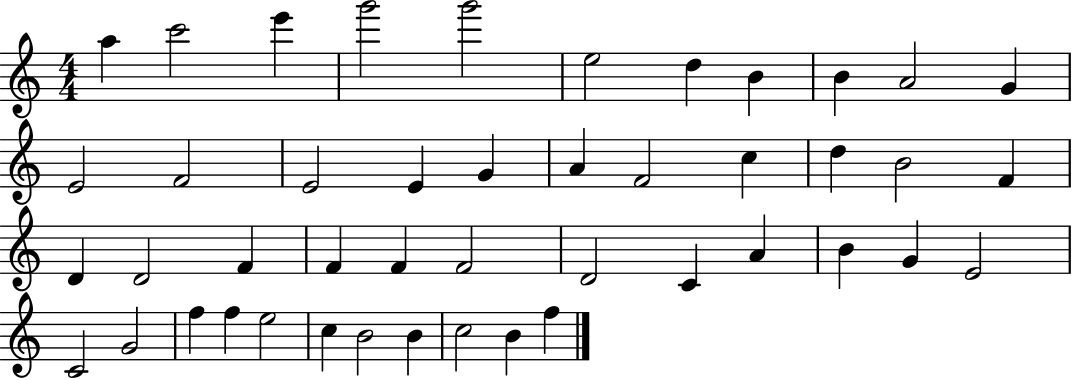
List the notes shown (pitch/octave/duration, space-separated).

A5/q C6/h E6/q G6/h G6/h E5/h D5/q B4/q B4/q A4/h G4/q E4/h F4/h E4/h E4/q G4/q A4/q F4/h C5/q D5/q B4/h F4/q D4/q D4/h F4/q F4/q F4/q F4/h D4/h C4/q A4/q B4/q G4/q E4/h C4/h G4/h F5/q F5/q E5/h C5/q B4/h B4/q C5/h B4/q F5/q